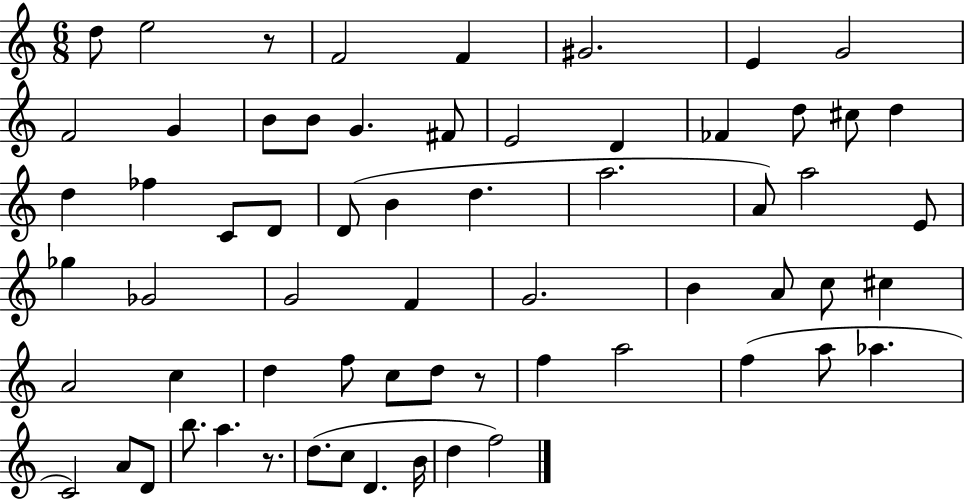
X:1
T:
M:6/8
L:1/8
K:C
d e4 z | F4 F2 | ^G6 | E2 G4 |
F4 G2 | B B G3 ^F | E4 D2 | _F2 d ^c d2 |
d2 _f2 C D | (D B2 d3 | a6 | A) a4 E |
_g2 _G4 | G4 F2 | G6 | B2 A c ^c2 |
A4 c2 | d2 f c d z | f2 a4 | (f2 a _a3 |
C4) A D | b3/2 a3 z3/2 | (d3/2 c D3 B/2 | d2 f4) |]